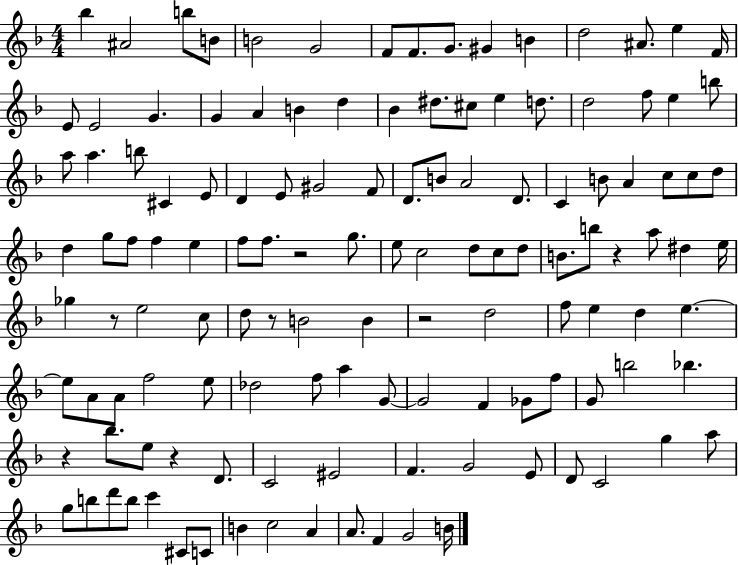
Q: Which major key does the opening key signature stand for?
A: F major